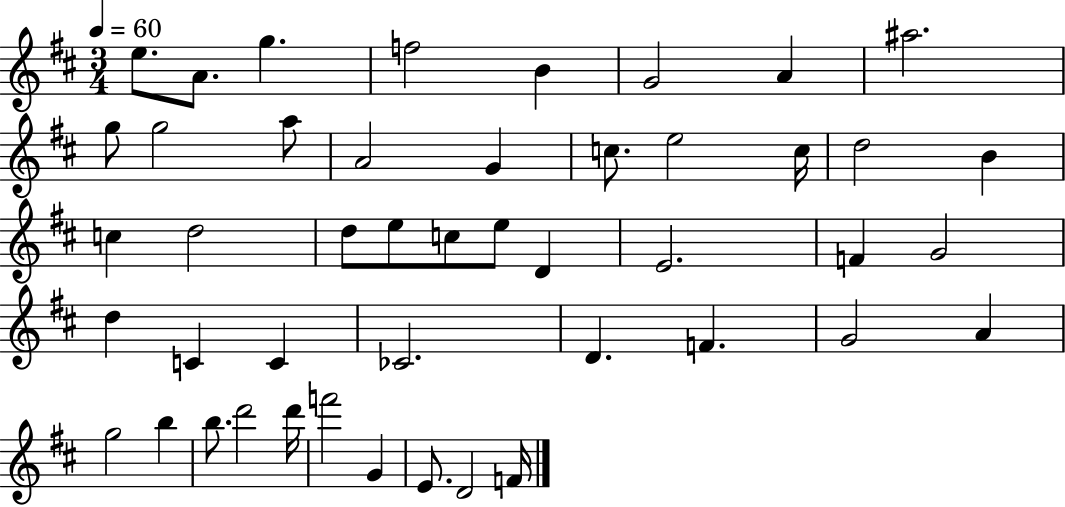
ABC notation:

X:1
T:
M:3/4
L:1/8
Q:1/4=60
K:D
e3/2 A3/2 g3 | =f4 B2 | G4 A2 | ^a6 |
g g4 a | A4 G2 | =c3/2 e4 =c/2 | d4 B2 |
=c2 d4 | d e =c e D2 | E6 | =F2 G4 |
d2 =C2 =C2 | _C6 | D3 =F3 | G4 A2 |
g4 b2 | b3/2 d'4 d'/2 | =f'4 G2 | E3/2 D4 =F/2 |]